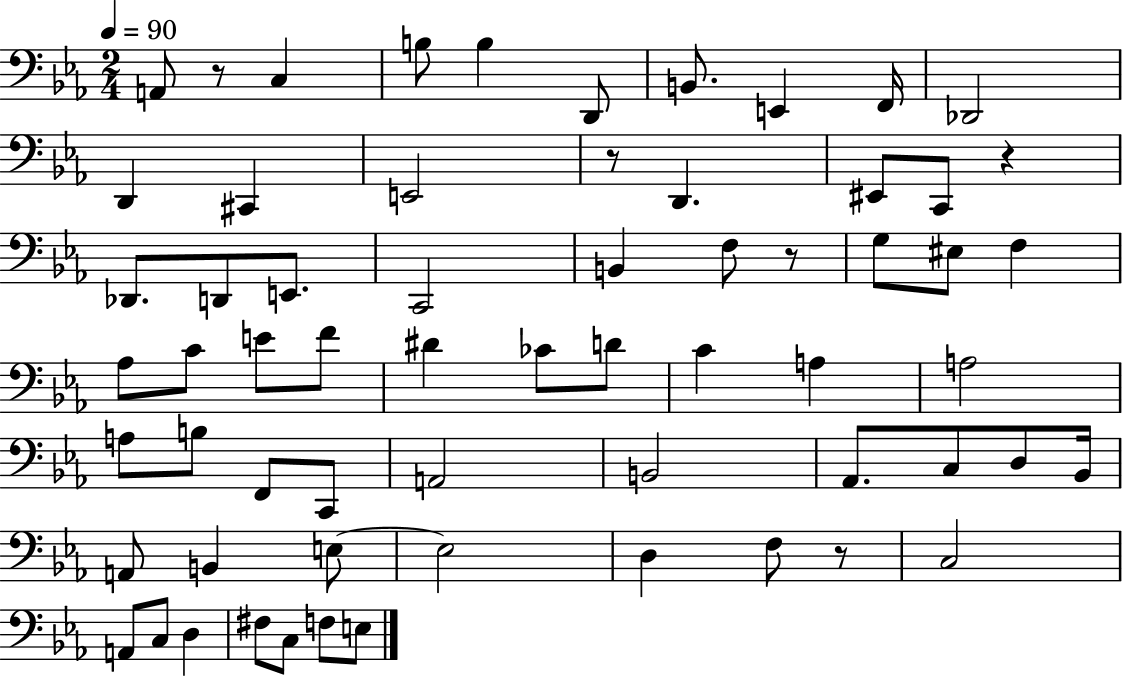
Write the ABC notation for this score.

X:1
T:
M:2/4
L:1/8
Q:1/4=90
K:Eb clef=bass
=A,, z C,2 | =B, =B,2 D,, | =B,,3/2 =E,,2 F,,/2 | _D,,4 |
D,,2 ^C,,2 | =E,,4 | z D,,3 | ^E,, C,, z2 |
_D,,3/2 =D,, =E,,3/2 | C,,4 | =B,,2 F, z | G, ^E, F,2 |
A, C =E F | ^D2 _C =D | C2 =A,2 | =A,4 |
=A, =B, F,, C,, | =A,,4 | =B,,4 | A,,3/2 C, D, B,,/2 |
=A,, =B,,2 =E,- | =E,4 | D,2 F, z | C,4 |
=A,, C, D,2 | ^F, C, =F, =E, |]